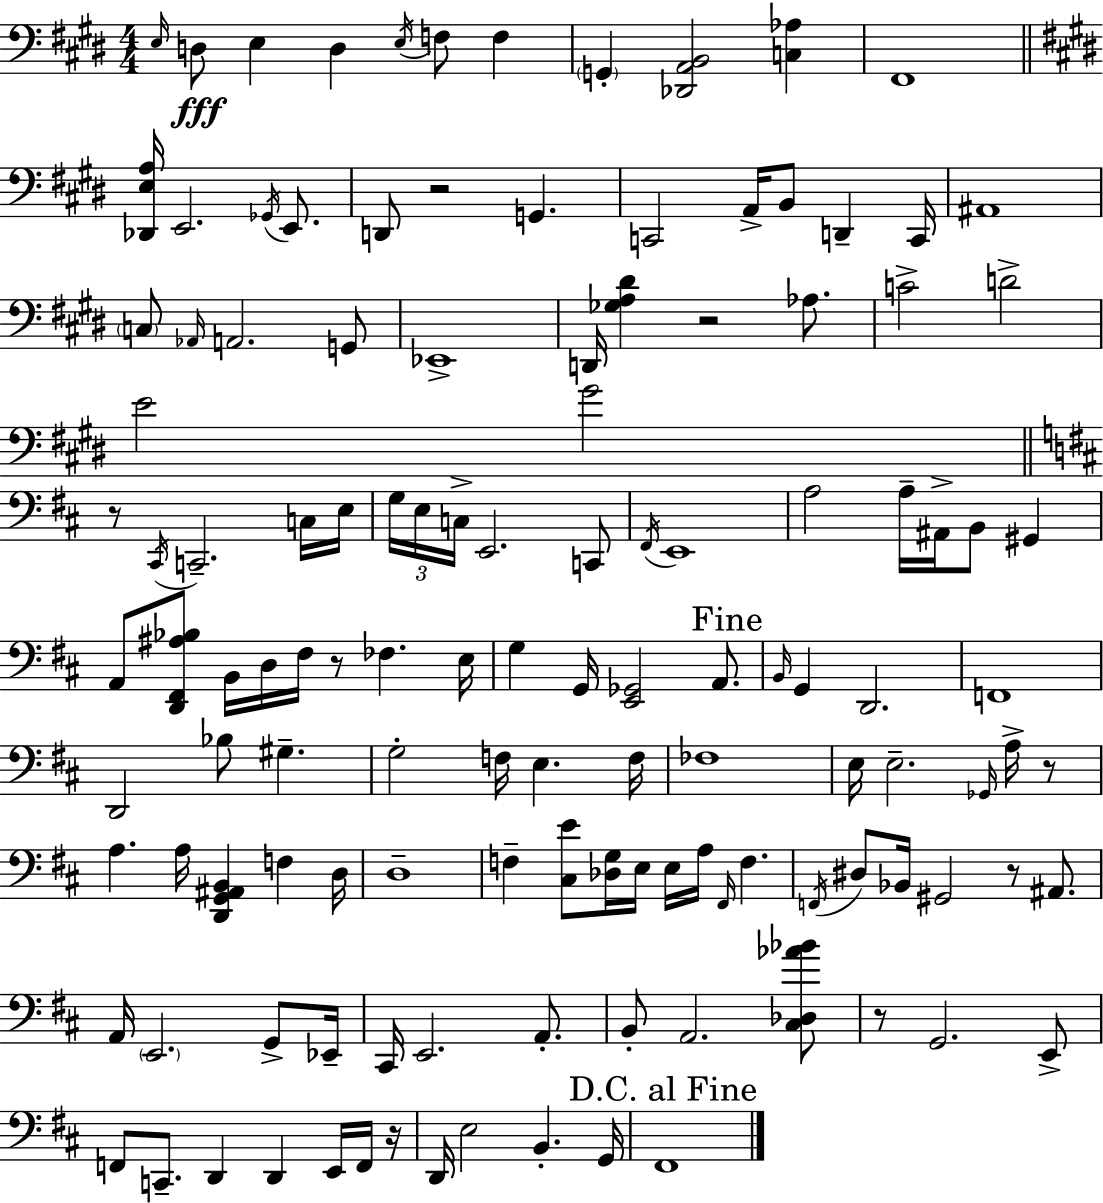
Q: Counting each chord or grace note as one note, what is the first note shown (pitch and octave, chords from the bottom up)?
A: E3